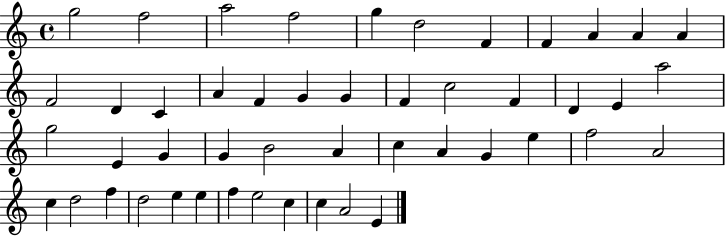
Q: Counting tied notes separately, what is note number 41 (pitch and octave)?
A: E5